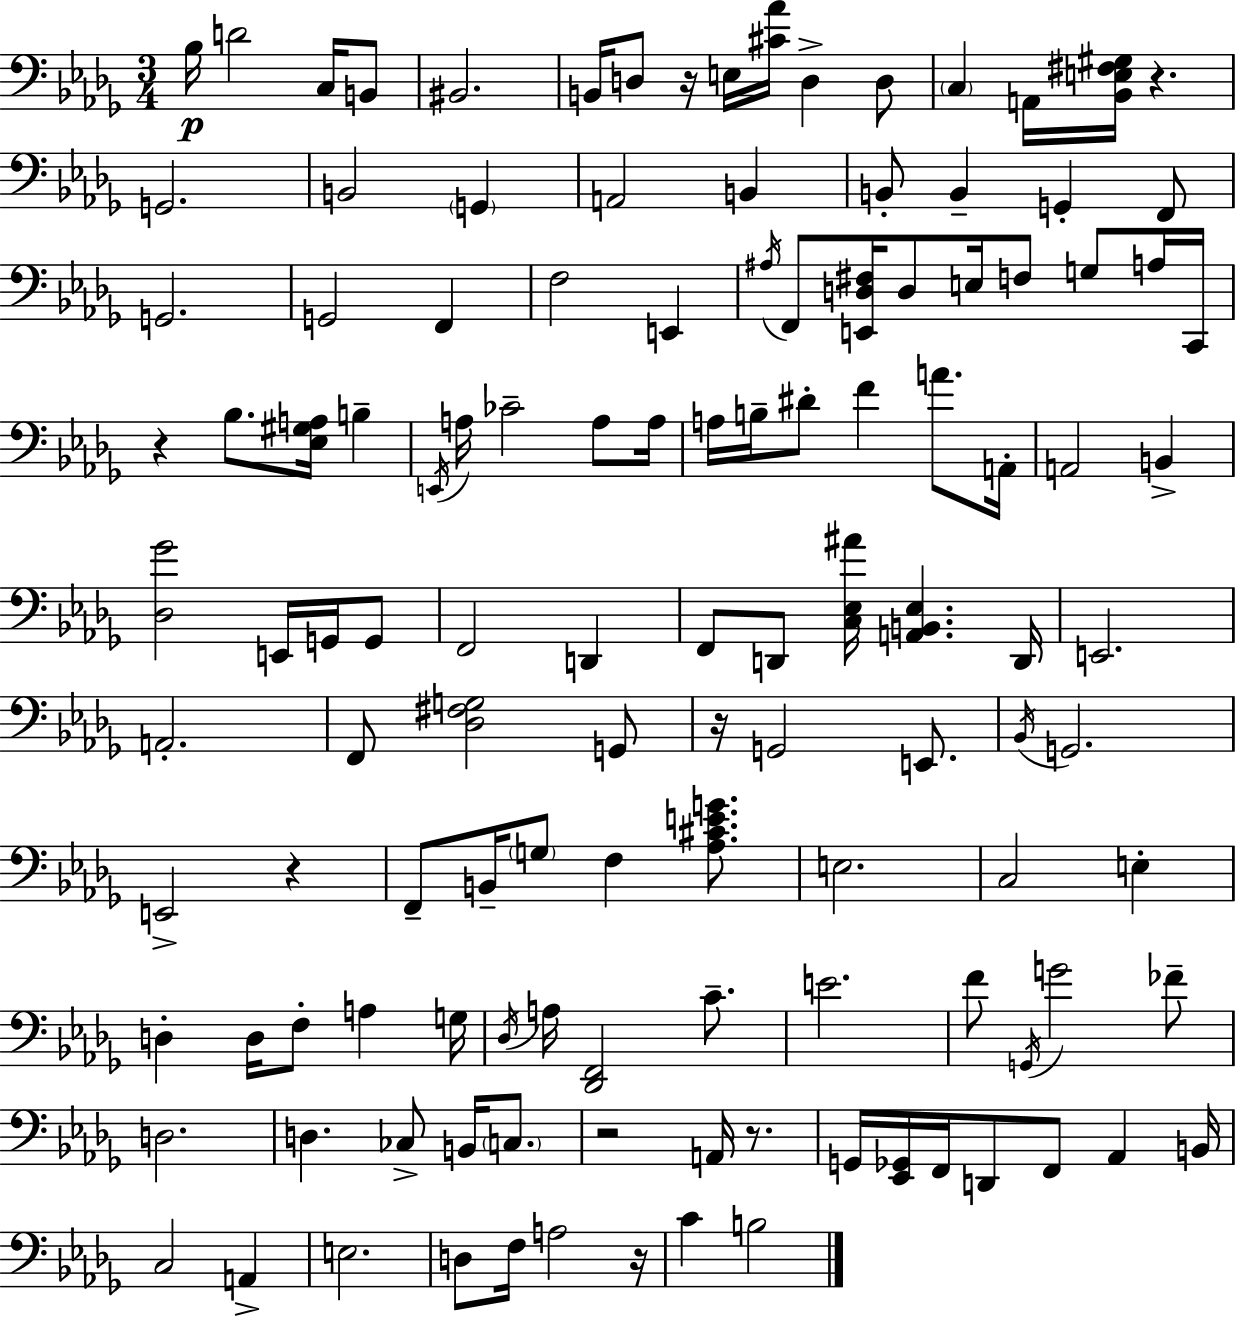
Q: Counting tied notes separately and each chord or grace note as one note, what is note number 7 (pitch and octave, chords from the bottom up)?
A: D3